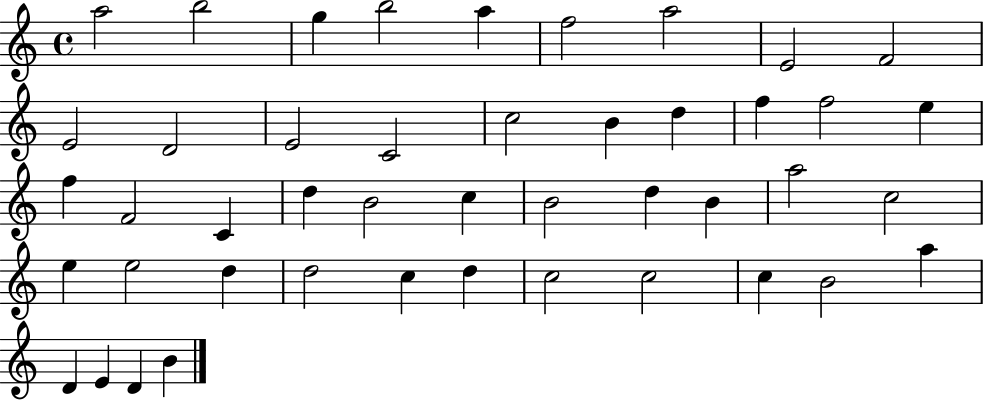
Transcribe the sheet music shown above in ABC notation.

X:1
T:
M:C
L:1/8
K:C
a4 b4 | g2 b4 a2 | f4 a4 | E4 F4 |
E4 D4 | E4 C4 | c4 B2 d2 | f2 f4 e2 |
f2 F4 C2 | d2 B4 c2 | B4 d2 B2 | a4 c4 |
e2 e4 d2 | d4 c2 d2 | c4 c4 | c2 B4 a2 |
D2 E2 D2 B2 |]